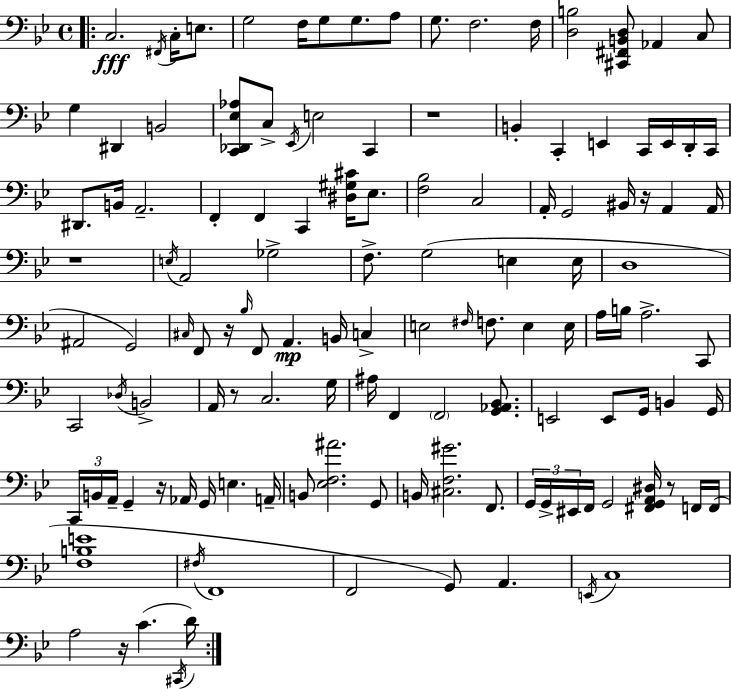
{
  \clef bass
  \time 4/4
  \defaultTimeSignature
  \key g \minor
  \repeat volta 2 { \bar ".|:" c2.\fff \acciaccatura { fis,16 } c16-. e8. | g2 f16 g8 g8. a8 | g8. f2. f16 | <d b>2 <cis, fis, b, d>8 aes,4 c8 | \break g4 dis,4 b,2 | <c, des, ees aes>8 c8-> \acciaccatura { ees,16 } e2 c,4 | r1 | b,4-. c,4-. e,4 c,16 e,16 d,16-. c,16 | \break dis,8. b,16 a,2.-- | f,4-. f,4 c,4 <dis gis cis'>16 ees8. | <f bes>2 c2 | a,16-. g,2 bis,16 r16 a,4 a,16 | \break r1 | \acciaccatura { e16 } a,2 ges2-> | f8.-> g2( e4 e16 | d1 | \break ais,2 g,2) | \grace { cis16 } f,8 r16 \grace { bes16 } f,8 a,4.\mp b,16 c4-> | e2 \grace { fis16 } f8. e4 e16 | a16 b16 a2.-> c,8 | \break c,2 \acciaccatura { des16 } b,2-> | a,16 r8 c2. g16 | ais16 f,4 \parenthesize f,2 <g, aes, bes,>8. | e,2 e,8 g,16 b,4 g,16 | \break \tuplet 3/2 { c,16 b,16 a,16-- } g,4-- r16 aes,16 g,16 e4. a,16-- | b,8 <ees f ais'>2. g,8 | b,16 <cis f gis'>2. f,8. | \tuplet 3/2 { g,16 g,16-> eis,16 } f,16 g,2 <fis, g, a, dis>16 r8 f,16 f,16( | \break <f b e'>1 | \acciaccatura { fis16 } f,1 | f,2 g,8) a,4. | \acciaccatura { e,16 } c1 | \break a2 r16 c'4.( \acciaccatura { cis,16 } d'16) | }
}